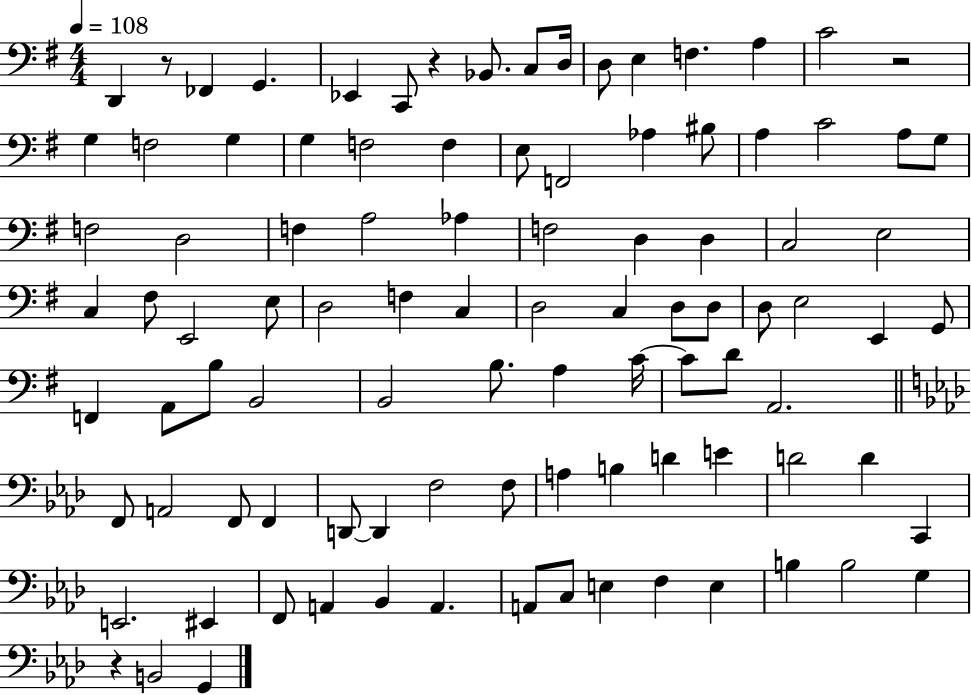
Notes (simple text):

D2/q R/e Fb2/q G2/q. Eb2/q C2/e R/q Bb2/e. C3/e D3/s D3/e E3/q F3/q. A3/q C4/h R/h G3/q F3/h G3/q G3/q F3/h F3/q E3/e F2/h Ab3/q B#3/e A3/q C4/h A3/e G3/e F3/h D3/h F3/q A3/h Ab3/q F3/h D3/q D3/q C3/h E3/h C3/q F#3/e E2/h E3/e D3/h F3/q C3/q D3/h C3/q D3/e D3/e D3/e E3/h E2/q G2/e F2/q A2/e B3/e B2/h B2/h B3/e. A3/q C4/s C4/e D4/e A2/h. F2/e A2/h F2/e F2/q D2/e D2/q F3/h F3/e A3/q B3/q D4/q E4/q D4/h D4/q C2/q E2/h. E#2/q F2/e A2/q Bb2/q A2/q. A2/e C3/e E3/q F3/q E3/q B3/q B3/h G3/q R/q B2/h G2/q